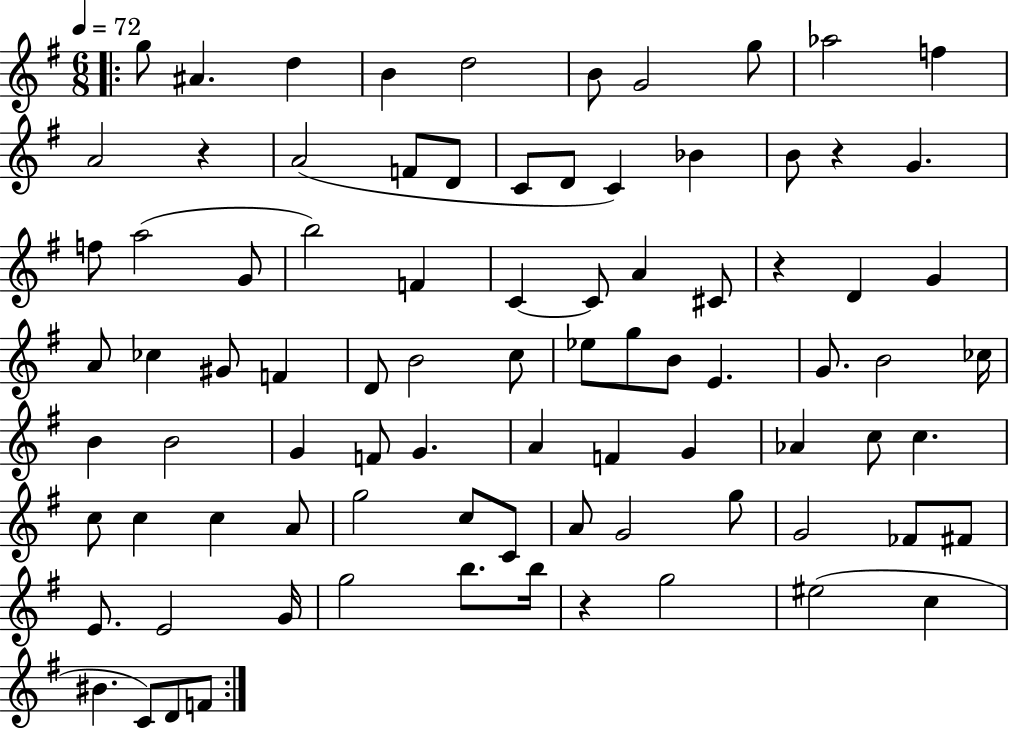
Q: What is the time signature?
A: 6/8